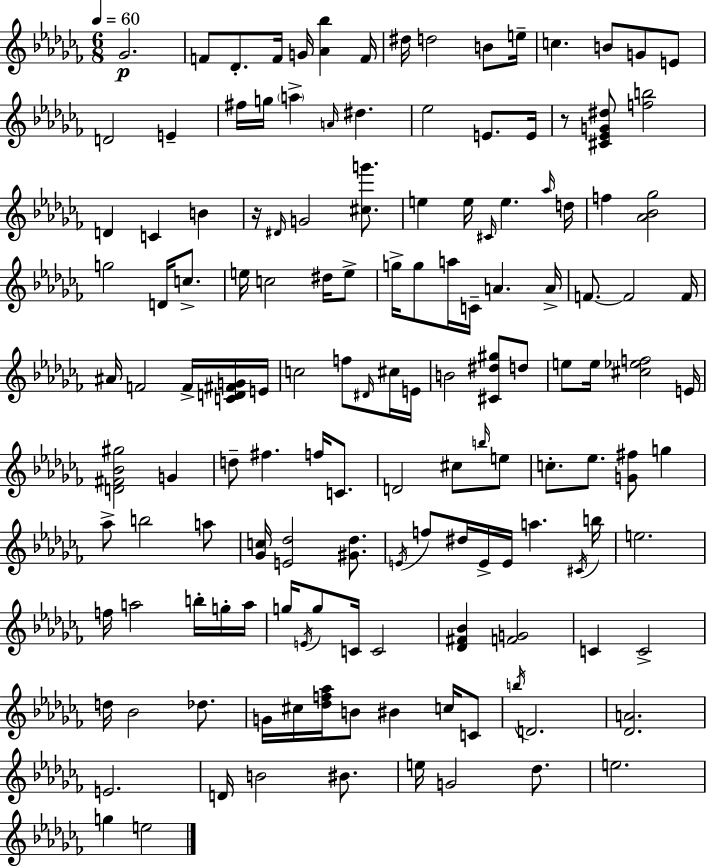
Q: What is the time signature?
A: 6/8